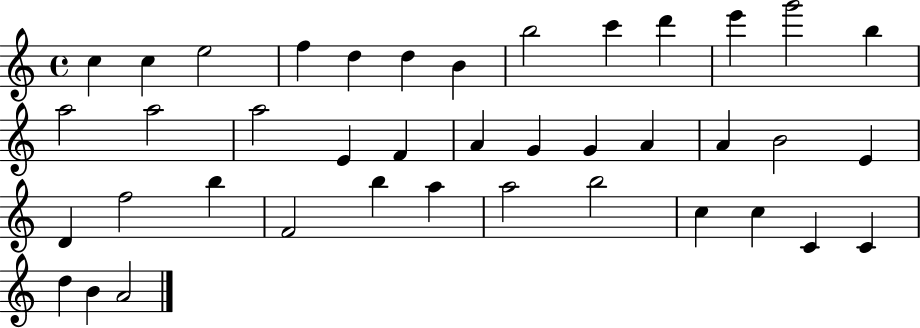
C5/q C5/q E5/h F5/q D5/q D5/q B4/q B5/h C6/q D6/q E6/q G6/h B5/q A5/h A5/h A5/h E4/q F4/q A4/q G4/q G4/q A4/q A4/q B4/h E4/q D4/q F5/h B5/q F4/h B5/q A5/q A5/h B5/h C5/q C5/q C4/q C4/q D5/q B4/q A4/h